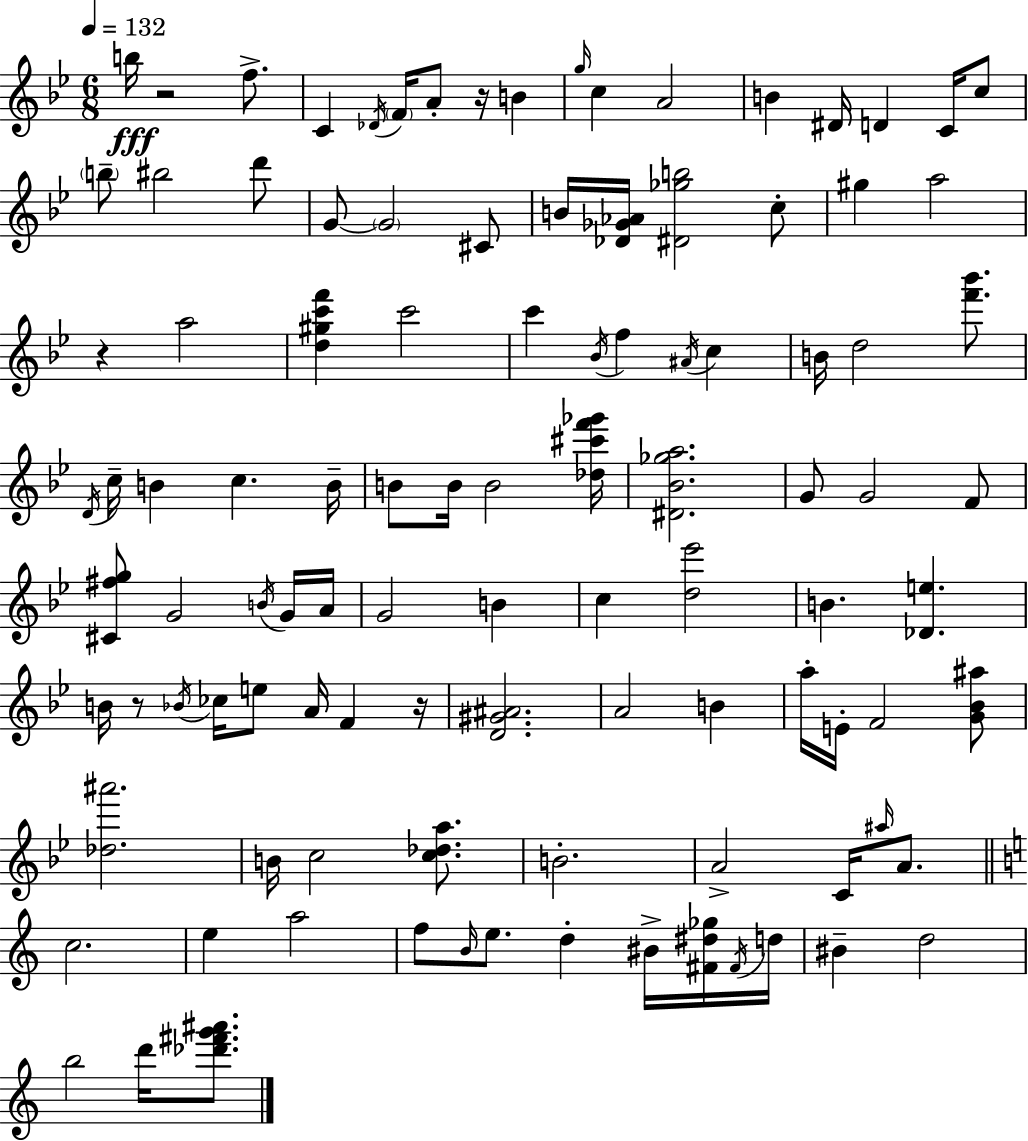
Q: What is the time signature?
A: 6/8